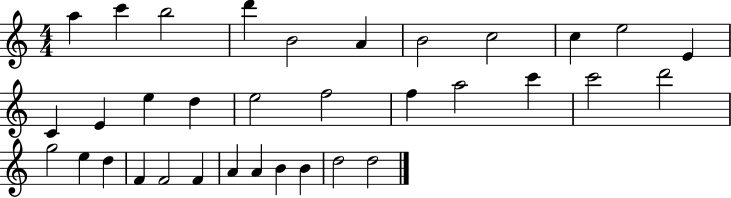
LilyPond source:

{
  \clef treble
  \numericTimeSignature
  \time 4/4
  \key c \major
  a''4 c'''4 b''2 | d'''4 b'2 a'4 | b'2 c''2 | c''4 e''2 e'4 | \break c'4 e'4 e''4 d''4 | e''2 f''2 | f''4 a''2 c'''4 | c'''2 d'''2 | \break g''2 e''4 d''4 | f'4 f'2 f'4 | a'4 a'4 b'4 b'4 | d''2 d''2 | \break \bar "|."
}